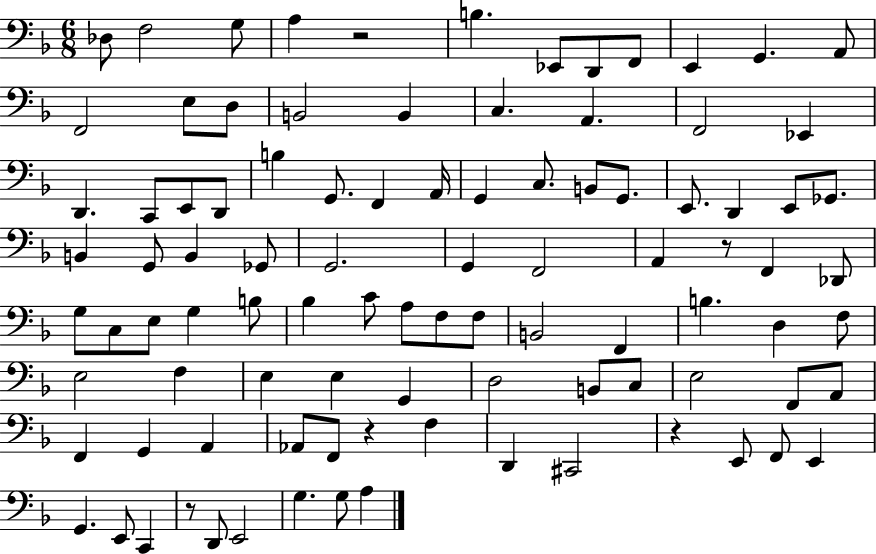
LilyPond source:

{
  \clef bass
  \numericTimeSignature
  \time 6/8
  \key f \major
  des8 f2 g8 | a4 r2 | b4. ees,8 d,8 f,8 | e,4 g,4. a,8 | \break f,2 e8 d8 | b,2 b,4 | c4. a,4. | f,2 ees,4 | \break d,4. c,8 e,8 d,8 | b4 g,8. f,4 a,16 | g,4 c8. b,8 g,8. | e,8. d,4 e,8 ges,8. | \break b,4 g,8 b,4 ges,8 | g,2. | g,4 f,2 | a,4 r8 f,4 des,8 | \break g8 c8 e8 g4 b8 | bes4 c'8 a8 f8 f8 | b,2 f,4 | b4. d4 f8 | \break e2 f4 | e4 e4 g,4 | d2 b,8 c8 | e2 f,8 a,8 | \break f,4 g,4 a,4 | aes,8 f,8 r4 f4 | d,4 cis,2 | r4 e,8 f,8 e,4 | \break g,4. e,8 c,4 | r8 d,8 e,2 | g4. g8 a4 | \bar "|."
}